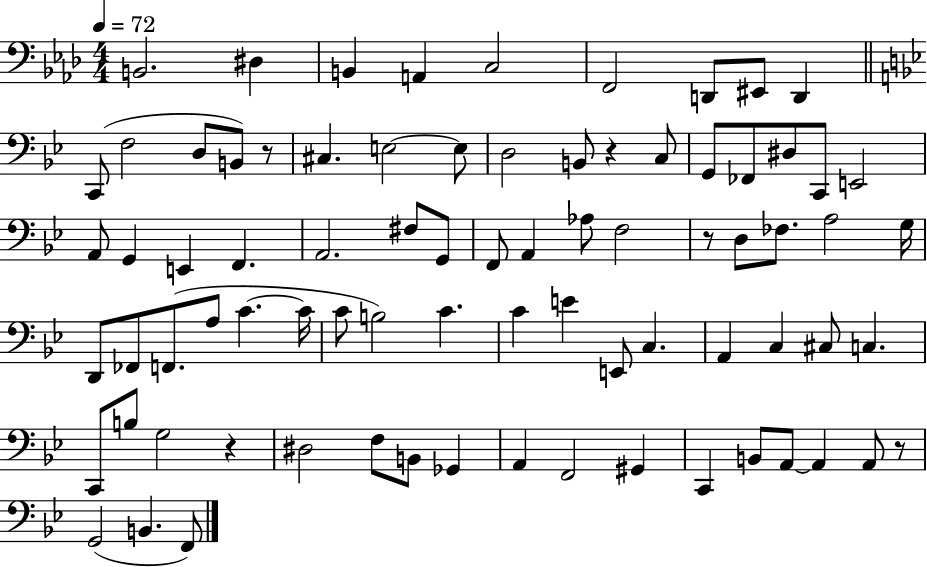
B2/h. D#3/q B2/q A2/q C3/h F2/h D2/e E#2/e D2/q C2/e F3/h D3/e B2/e R/e C#3/q. E3/h E3/e D3/h B2/e R/q C3/e G2/e Fb2/e D#3/e C2/e E2/h A2/e G2/q E2/q F2/q. A2/h. F#3/e G2/e F2/e A2/q Ab3/e F3/h R/e D3/e Fb3/e. A3/h G3/s D2/e Fb2/e F2/e. A3/e C4/q. C4/s C4/e B3/h C4/q. C4/q E4/q E2/e C3/q. A2/q C3/q C#3/e C3/q. C2/e B3/e G3/h R/q D#3/h F3/e B2/e Gb2/q A2/q F2/h G#2/q C2/q B2/e A2/e A2/q A2/e R/e G2/h B2/q. F2/e